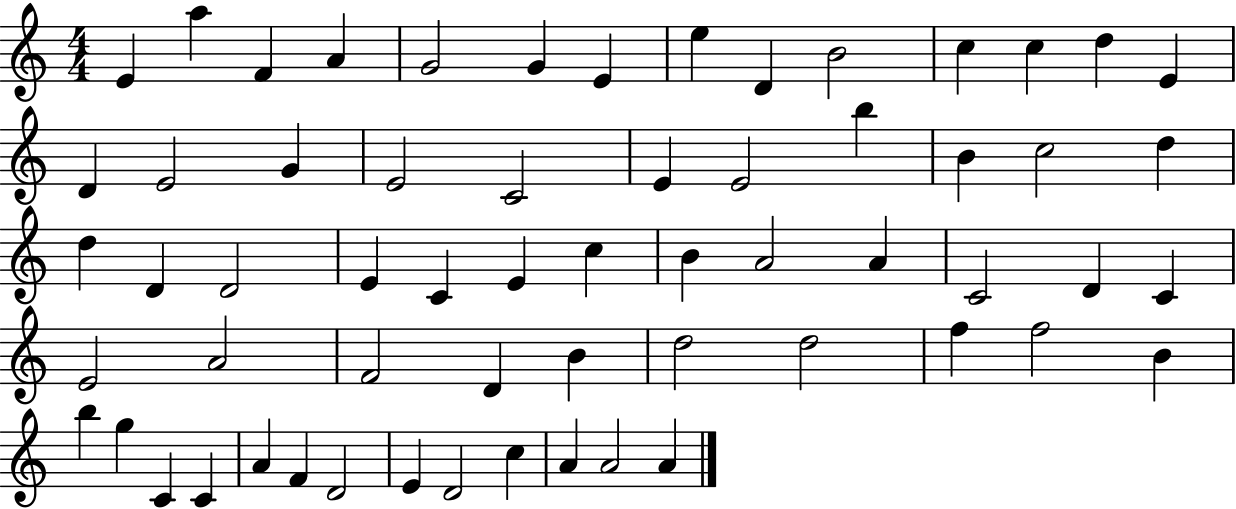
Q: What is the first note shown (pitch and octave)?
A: E4